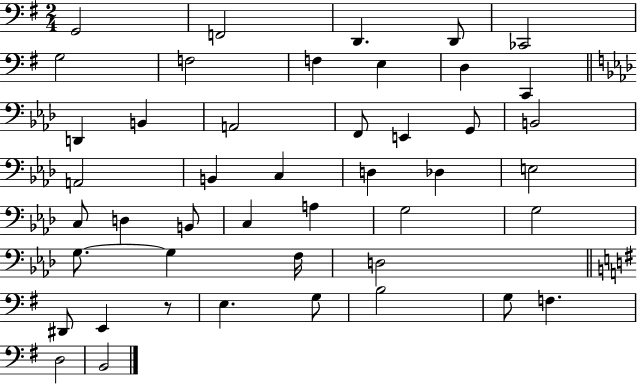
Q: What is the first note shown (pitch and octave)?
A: G2